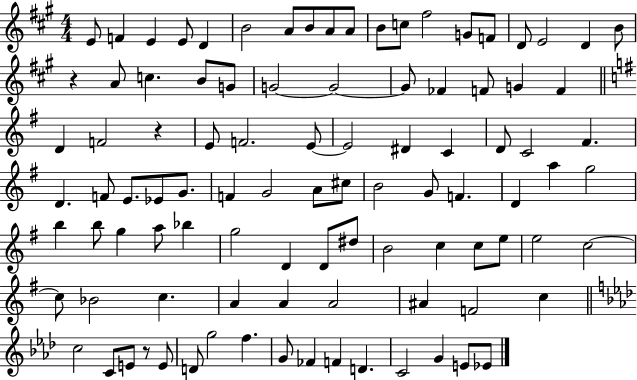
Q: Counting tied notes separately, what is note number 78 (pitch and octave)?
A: A#4